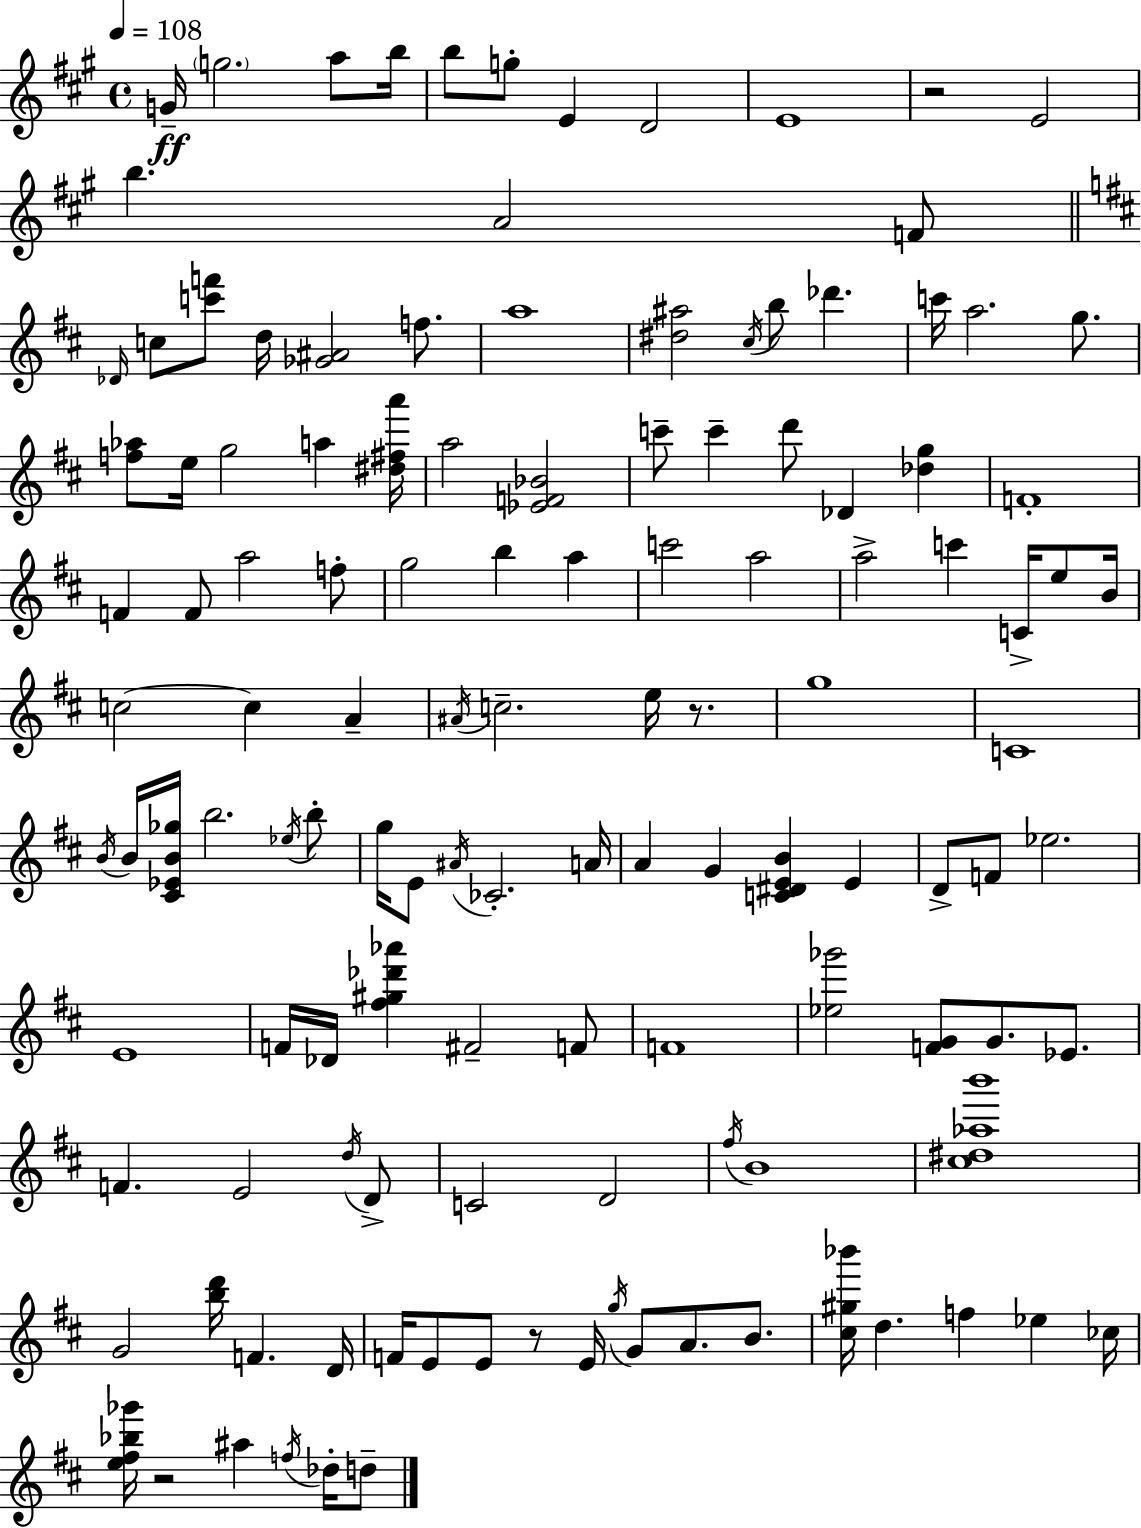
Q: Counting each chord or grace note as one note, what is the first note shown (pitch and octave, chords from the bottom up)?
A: G4